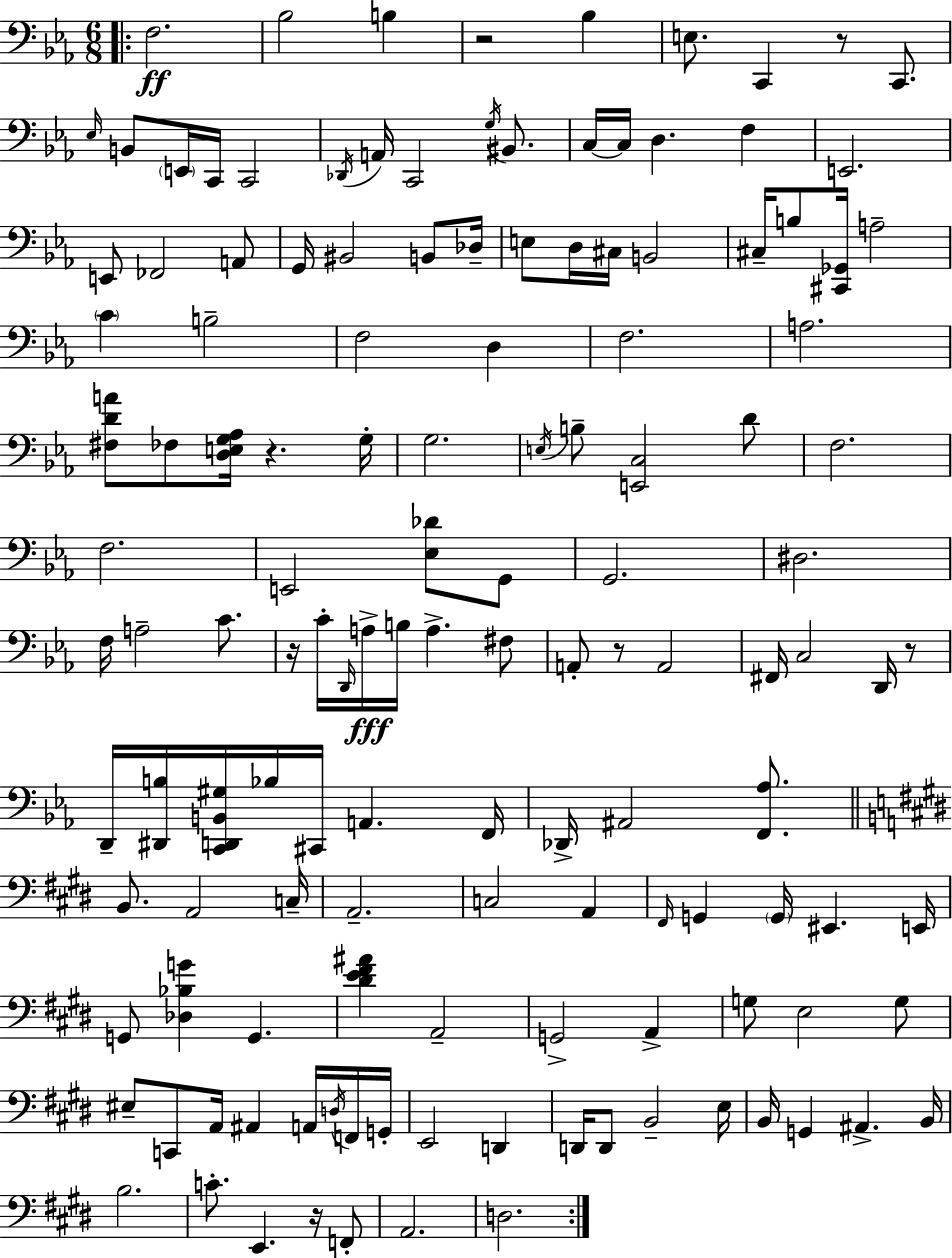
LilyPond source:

{
  \clef bass
  \numericTimeSignature
  \time 6/8
  \key c \minor
  \repeat volta 2 { \bar ".|:" f2.\ff | bes2 b4 | r2 bes4 | e8. c,4 r8 c,8. | \break \grace { ees16 } b,8 \parenthesize e,16 c,16 c,2 | \acciaccatura { des,16 } a,16 c,2 \acciaccatura { g16 } bis,8. | c16~ c16 d4. f4 | e,2. | \break e,8 fes,2 a,8 | g,16 bis,2 b,8 des16-- | e8 d16 cis16 b,2 | cis16-- b8 <cis, ges,>16 a2-- | \break \parenthesize c'4 b2-- | f2 d4 | f2. | a2. | \break <fis d' a'>8 fes8 <d e g aes>16 r4. g16-. | g2. | \acciaccatura { e16 } b8-- <e, c>2 d'8 | f2. | \break f2. | e,2 <ees des'>8 g,8 | g,2. | dis2. | \break f16 a2-- c'8. | r16 c'16-. \grace { d,16 }\fff a16-> b16 a4.-> fis8 | a,8-. r8 a,2 | fis,16 c2 d,16 r8 | \break d,16-- <dis, b>16 <c, d, b, gis>16 bes16 cis,16 a,4. f,16 | des,16-> ais,2 <f, aes>8. | \bar "||" \break \key e \major b,8. a,2 c16-- | a,2.-- | c2 a,4 | \grace { fis,16 } g,4 \parenthesize g,16 eis,4. e,16 | \break g,8 <des bes g'>4 g,4. | <dis' e' fis' ais'>4 a,2-- | g,2-> a,4-> | g8 e2 g8 | \break eis8-- c,8 a,16 ais,4 a,16 \acciaccatura { d16 } f,16 g,16-. | e,2 d,4 | d,16 d,8 b,2-- e16 | b,16 g,4 ais,4.-> b,16 | \break b2. | c'8.-. e,4. r16 f,8-. | a,2. | d2. | \break }
}